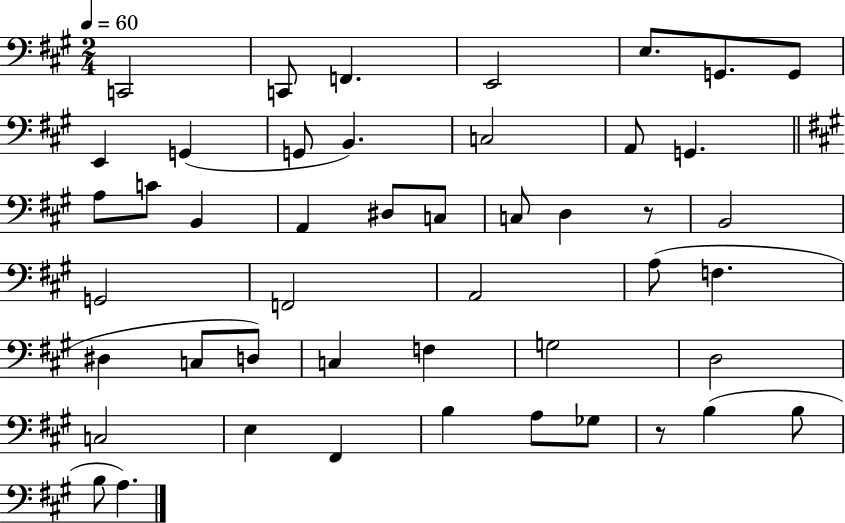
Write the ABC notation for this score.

X:1
T:
M:2/4
L:1/8
Q:1/4=60
K:A clef=bass
=C,,4 | =C,, =F,,3 | E,,4 | E,3/2 =G,,3/2 =G,, |
E,,2 (=G,,2 | =G,, B,,3) | =C,4 | A,, =G,,3 ||
K:A clef=bass
A, =C B,,2 | A,,2 ^D, =C, | =C, D,2 z | B,,4 |
=G,,4 | =F,,4 | A,,4 | (A, =F,3 |
^D,2 =C, =D,) | =C,2 =F,2 | =G,4 | D,4 |
=C,4 | E,2 F,,2 | B,2 A, _G, | z (B,2 B, |
B, A,3) |]